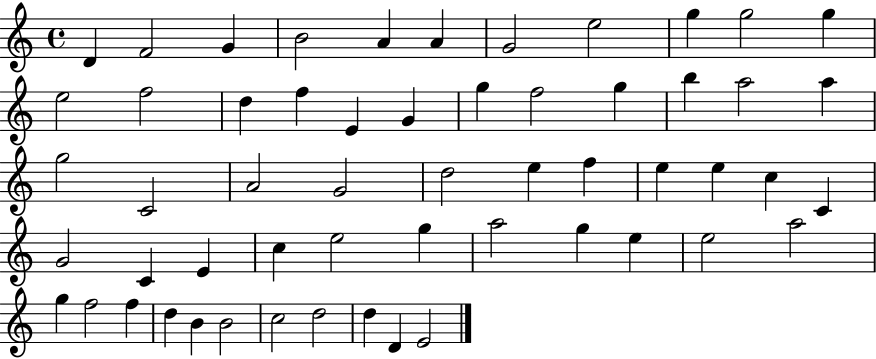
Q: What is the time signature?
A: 4/4